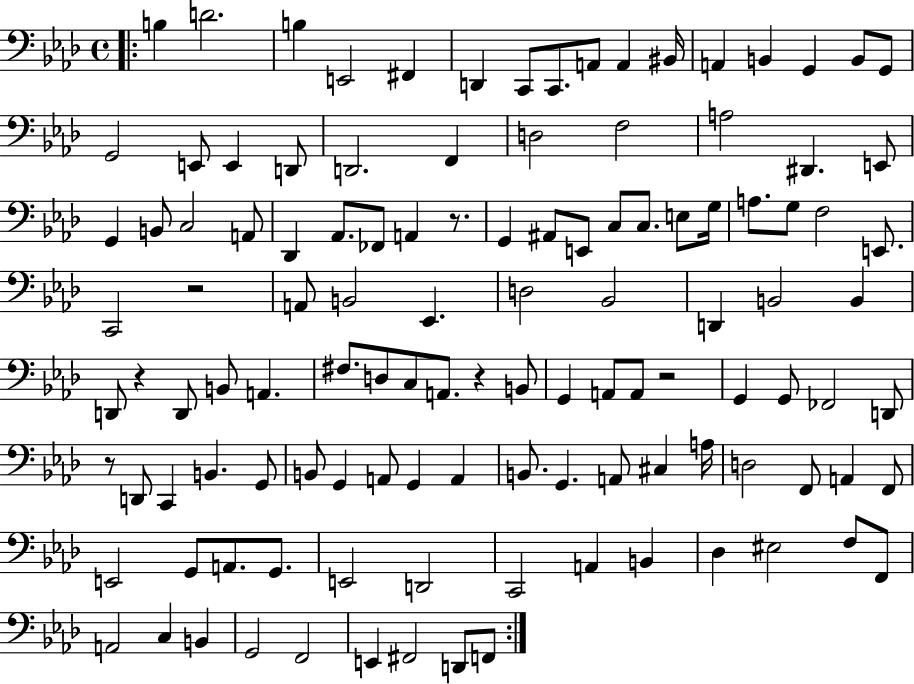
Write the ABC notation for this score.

X:1
T:
M:C
L:1/8
K:Ab clef=bass
|: =B,2 =D6 | =B,2 =E,,4 ^F,,2 | =D,,2 C,, C,,3/2 =A,, =A,,2 ^B,,/2 | =A,,2 =B,,2 G,,2 =B,, G,, |
G,,4 =E,, =E,,2 =D,, | =D,,6 F,,2 | =D,4 F,4 | =A,4 ^D,,3 =E,, |
G,,2 =B,, C,4 =A,, | D,,2 A,,3/2 _F,, =A,,2 z3/2 | G,,2 ^A,, =E,, C, C,3/2 =E, G,/2 | =A,3/2 G, F,4 =E,,3/2 |
C,,4 z4 | =A,, =B,,4 E,,3 | =D,4 B,,4 | =D,,2 =B,,4 =B,,2 |
=D,, z2 =D,, =B,, =A,,3 | ^F,3/2 =D, C, =A,,3/2 z2 =B,, | G,,2 =A,, =A,, z4 | G,,2 G,, _F,,4 =D,, |
z =D,, C,,2 =B,,3 G,, | =B,, G,,2 =A,, G,,2 =A,,2 | =B,,3/2 G,,3 =A,, ^C,2 =A,/2 | =D,4 F,, =A,,2 F,, |
=E,,4 G,, =A,,3/2 G,,3/2 | =E,,4 =D,,4 | C,,4 =A,,2 =B,,2 | D,2 ^E,4 F, F,, |
=A,,4 C,2 =B,,2 | G,,4 F,,4 | =E,,2 ^F,,4 =D,, =F,, :|